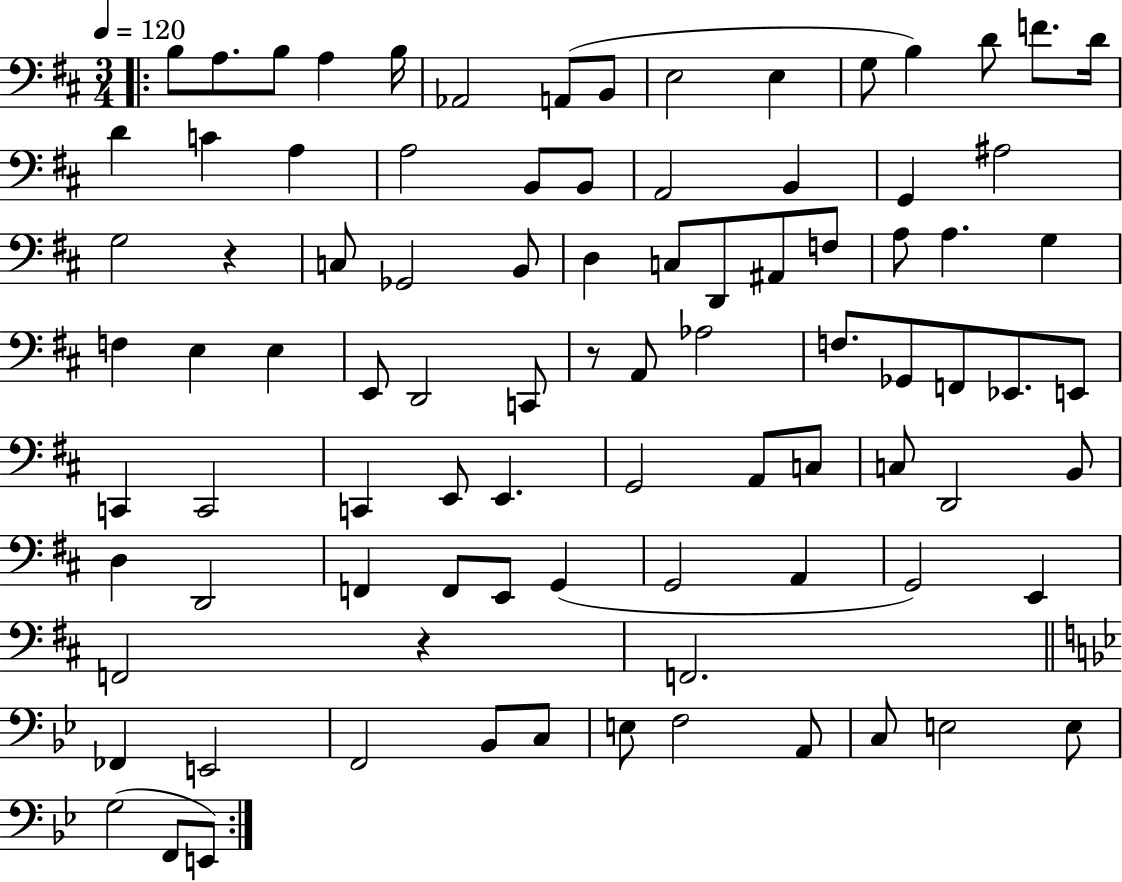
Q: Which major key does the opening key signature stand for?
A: D major